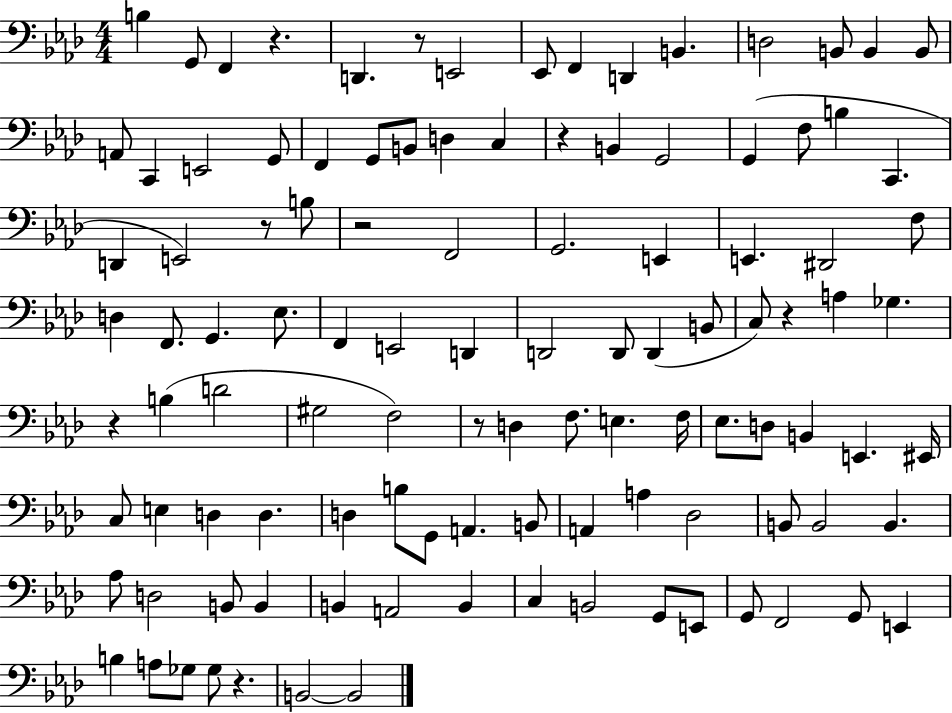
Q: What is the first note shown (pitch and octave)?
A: B3